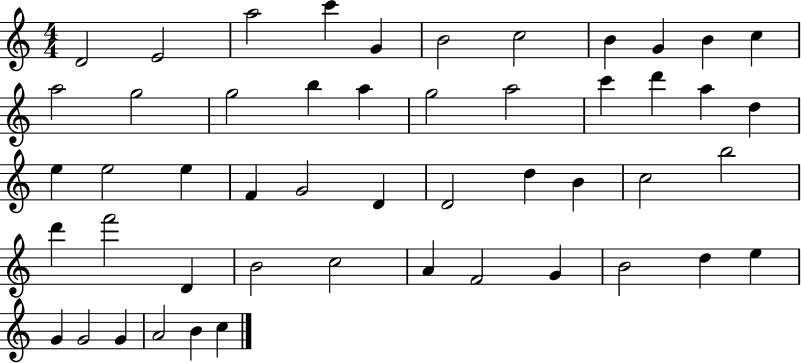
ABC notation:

X:1
T:
M:4/4
L:1/8
K:C
D4 E4 | a4 c'2 G2 | B4 c4 | B2 G2 B2 c2 |
a4 g4 | g4 b2 a2 | g4 a4 | c'2 d'2 a2 d2 |
e2 e4 e2 | F2 G4 D2 | D4 d2 B2 | c4 b4 |
d'2 f'4 D2 | B4 c4 | A2 F4 G2 | B4 d2 e2 |
G2 G4 G2 | A4 B2 c2 |]